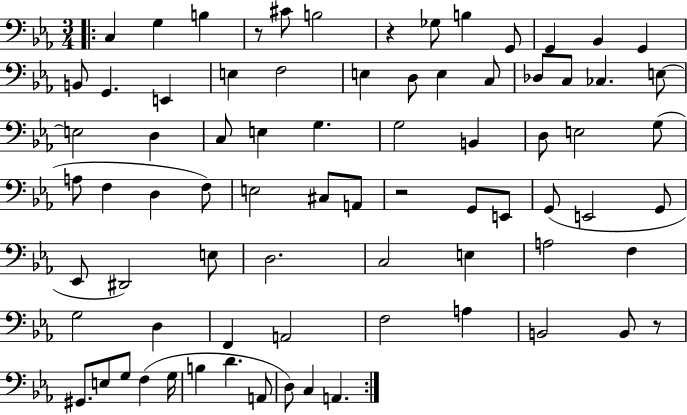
{
  \clef bass
  \numericTimeSignature
  \time 3/4
  \key ees \major
  \repeat volta 2 { \bar ".|:" c4 g4 b4 | r8 cis'8 b2 | r4 ges8 b4 g,8 | g,4 bes,4 g,4 | \break b,8 g,4. e,4 | e4 f2 | e4 d8 e4 c8 | des8 c8 ces4. e8~ | \break e2 d4 | c8 e4 g4. | g2 b,4 | d8 e2 g8( | \break a8 f4 d4 f8) | e2 cis8 a,8 | r2 g,8 e,8 | g,8( e,2 g,8 | \break ees,8 dis,2) e8 | d2. | c2 e4 | a2 f4 | \break g2 d4 | f,4 a,2 | f2 a4 | b,2 b,8 r8 | \break gis,8. e8 g8 f4( g16 | b4 d'4. a,8 | d8) c4 a,4. | }
}